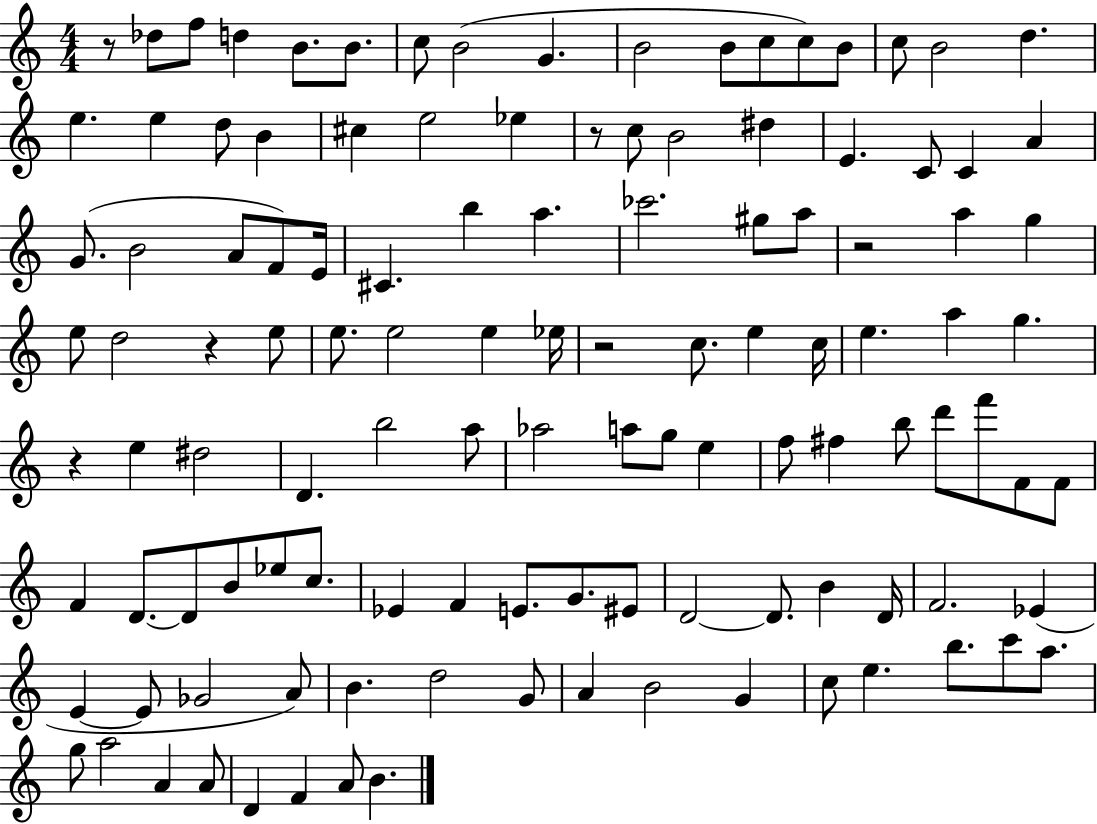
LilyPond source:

{
  \clef treble
  \numericTimeSignature
  \time 4/4
  \key c \major
  r8 des''8 f''8 d''4 b'8. b'8. | c''8 b'2( g'4. | b'2 b'8 c''8 c''8) b'8 | c''8 b'2 d''4. | \break e''4. e''4 d''8 b'4 | cis''4 e''2 ees''4 | r8 c''8 b'2 dis''4 | e'4. c'8 c'4 a'4 | \break g'8.( b'2 a'8 f'8) e'16 | cis'4. b''4 a''4. | ces'''2. gis''8 a''8 | r2 a''4 g''4 | \break e''8 d''2 r4 e''8 | e''8. e''2 e''4 ees''16 | r2 c''8. e''4 c''16 | e''4. a''4 g''4. | \break r4 e''4 dis''2 | d'4. b''2 a''8 | aes''2 a''8 g''8 e''4 | f''8 fis''4 b''8 d'''8 f'''8 f'8 f'8 | \break f'4 d'8.~ d'8 b'8 ees''8 c''8. | ees'4 f'4 e'8. g'8. eis'8 | d'2~ d'8. b'4 d'16 | f'2. ees'4( | \break e'4~ e'8 ges'2 a'8) | b'4. d''2 g'8 | a'4 b'2 g'4 | c''8 e''4. b''8. c'''8 a''8. | \break g''8 a''2 a'4 a'8 | d'4 f'4 a'8 b'4. | \bar "|."
}